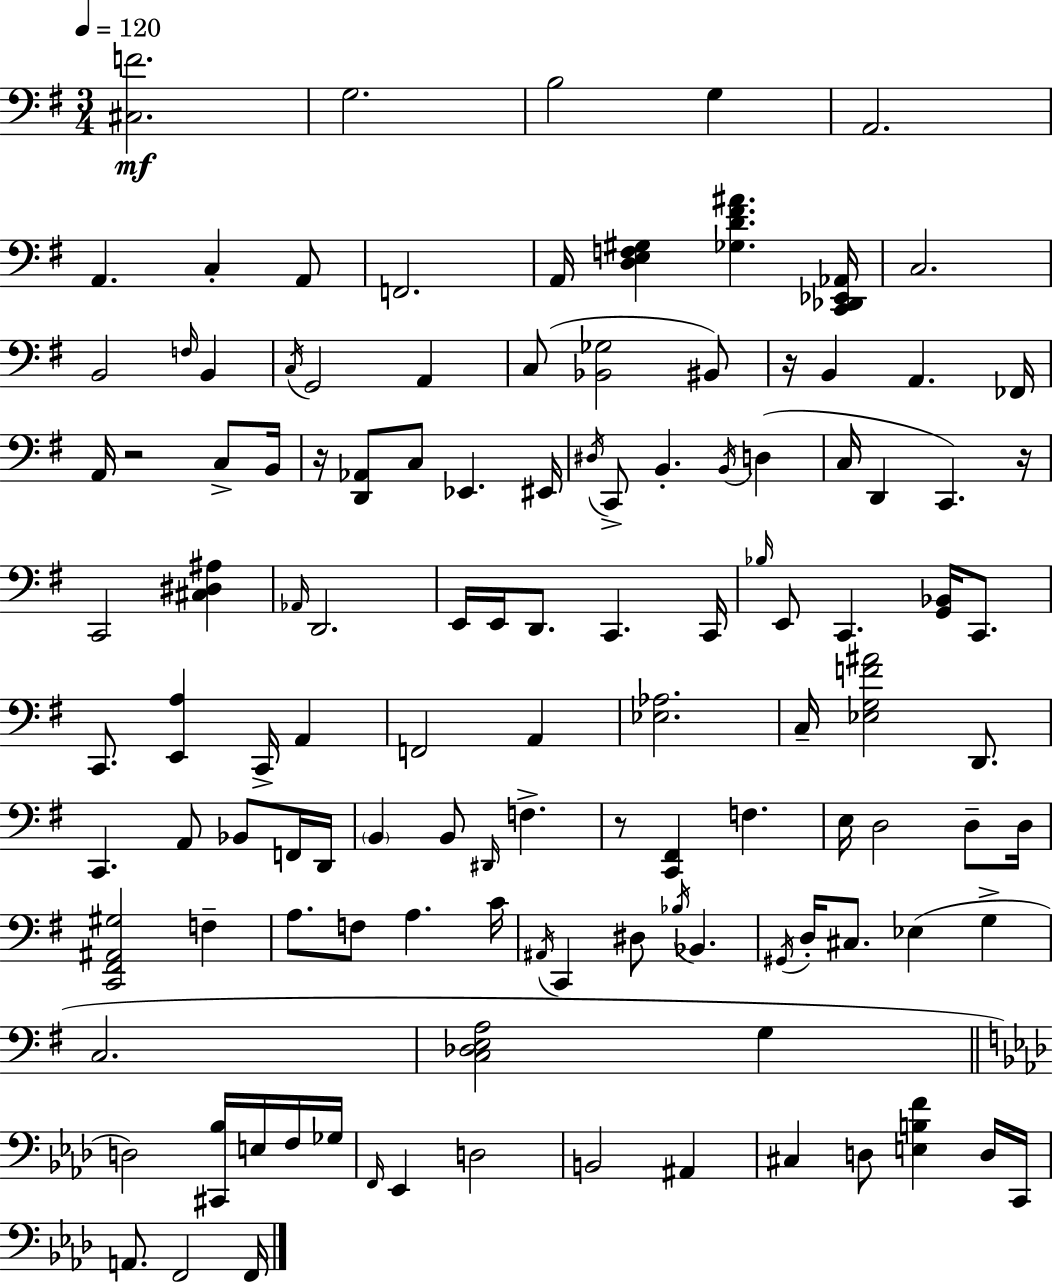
[C#3,F4]/h. G3/h. B3/h G3/q A2/h. A2/q. C3/q A2/e F2/h. A2/s [D3,E3,F3,G#3]/q [Gb3,D4,F#4,A#4]/q. [C2,Db2,Eb2,Ab2]/s C3/h. B2/h {F3/s} B2/q {C3/s} G2/h A2/q C3/e [Bb2,Gb3]/h B#2/e R/s B2/q A2/q. Fb2/s A2/s R/h C3/e B2/s R/s [D2,Ab2]/e C3/e Eb2/q. E#2/s {D#3/s} C2/e B2/q. {B2/s} D3/q C3/s D2/q C2/q. R/s C2/h [C#3,D#3,A#3]/q {Ab2/s} D2/h. E2/s E2/s D2/e. C2/q. C2/s {Bb3/s} E2/e C2/q. [G2,Bb2]/s C2/e. C2/e. [E2,A3]/q C2/s A2/q F2/h A2/q [Eb3,Ab3]/h. C3/s [Eb3,G3,F4,A#4]/h D2/e. C2/q. A2/e Bb2/e F2/s D2/s B2/q B2/e {D#2/s} F3/q. R/e [C2,F#2]/q F3/q. E3/s D3/h D3/e D3/s [C2,F#2,A#2,G#3]/h F3/q A3/e. F3/e A3/q. C4/s {A#2/s} C2/q D#3/e {Bb3/s} Bb2/q. {G#2/s} D3/s C#3/e. Eb3/q G3/q C3/h. [C3,Db3,E3,A3]/h G3/q D3/h [C#2,Bb3]/s E3/s F3/s Gb3/s {F2/s} Eb2/q D3/h B2/h A#2/q C#3/q D3/e [E3,B3,F4]/q D3/s C2/s A2/e. F2/h F2/s